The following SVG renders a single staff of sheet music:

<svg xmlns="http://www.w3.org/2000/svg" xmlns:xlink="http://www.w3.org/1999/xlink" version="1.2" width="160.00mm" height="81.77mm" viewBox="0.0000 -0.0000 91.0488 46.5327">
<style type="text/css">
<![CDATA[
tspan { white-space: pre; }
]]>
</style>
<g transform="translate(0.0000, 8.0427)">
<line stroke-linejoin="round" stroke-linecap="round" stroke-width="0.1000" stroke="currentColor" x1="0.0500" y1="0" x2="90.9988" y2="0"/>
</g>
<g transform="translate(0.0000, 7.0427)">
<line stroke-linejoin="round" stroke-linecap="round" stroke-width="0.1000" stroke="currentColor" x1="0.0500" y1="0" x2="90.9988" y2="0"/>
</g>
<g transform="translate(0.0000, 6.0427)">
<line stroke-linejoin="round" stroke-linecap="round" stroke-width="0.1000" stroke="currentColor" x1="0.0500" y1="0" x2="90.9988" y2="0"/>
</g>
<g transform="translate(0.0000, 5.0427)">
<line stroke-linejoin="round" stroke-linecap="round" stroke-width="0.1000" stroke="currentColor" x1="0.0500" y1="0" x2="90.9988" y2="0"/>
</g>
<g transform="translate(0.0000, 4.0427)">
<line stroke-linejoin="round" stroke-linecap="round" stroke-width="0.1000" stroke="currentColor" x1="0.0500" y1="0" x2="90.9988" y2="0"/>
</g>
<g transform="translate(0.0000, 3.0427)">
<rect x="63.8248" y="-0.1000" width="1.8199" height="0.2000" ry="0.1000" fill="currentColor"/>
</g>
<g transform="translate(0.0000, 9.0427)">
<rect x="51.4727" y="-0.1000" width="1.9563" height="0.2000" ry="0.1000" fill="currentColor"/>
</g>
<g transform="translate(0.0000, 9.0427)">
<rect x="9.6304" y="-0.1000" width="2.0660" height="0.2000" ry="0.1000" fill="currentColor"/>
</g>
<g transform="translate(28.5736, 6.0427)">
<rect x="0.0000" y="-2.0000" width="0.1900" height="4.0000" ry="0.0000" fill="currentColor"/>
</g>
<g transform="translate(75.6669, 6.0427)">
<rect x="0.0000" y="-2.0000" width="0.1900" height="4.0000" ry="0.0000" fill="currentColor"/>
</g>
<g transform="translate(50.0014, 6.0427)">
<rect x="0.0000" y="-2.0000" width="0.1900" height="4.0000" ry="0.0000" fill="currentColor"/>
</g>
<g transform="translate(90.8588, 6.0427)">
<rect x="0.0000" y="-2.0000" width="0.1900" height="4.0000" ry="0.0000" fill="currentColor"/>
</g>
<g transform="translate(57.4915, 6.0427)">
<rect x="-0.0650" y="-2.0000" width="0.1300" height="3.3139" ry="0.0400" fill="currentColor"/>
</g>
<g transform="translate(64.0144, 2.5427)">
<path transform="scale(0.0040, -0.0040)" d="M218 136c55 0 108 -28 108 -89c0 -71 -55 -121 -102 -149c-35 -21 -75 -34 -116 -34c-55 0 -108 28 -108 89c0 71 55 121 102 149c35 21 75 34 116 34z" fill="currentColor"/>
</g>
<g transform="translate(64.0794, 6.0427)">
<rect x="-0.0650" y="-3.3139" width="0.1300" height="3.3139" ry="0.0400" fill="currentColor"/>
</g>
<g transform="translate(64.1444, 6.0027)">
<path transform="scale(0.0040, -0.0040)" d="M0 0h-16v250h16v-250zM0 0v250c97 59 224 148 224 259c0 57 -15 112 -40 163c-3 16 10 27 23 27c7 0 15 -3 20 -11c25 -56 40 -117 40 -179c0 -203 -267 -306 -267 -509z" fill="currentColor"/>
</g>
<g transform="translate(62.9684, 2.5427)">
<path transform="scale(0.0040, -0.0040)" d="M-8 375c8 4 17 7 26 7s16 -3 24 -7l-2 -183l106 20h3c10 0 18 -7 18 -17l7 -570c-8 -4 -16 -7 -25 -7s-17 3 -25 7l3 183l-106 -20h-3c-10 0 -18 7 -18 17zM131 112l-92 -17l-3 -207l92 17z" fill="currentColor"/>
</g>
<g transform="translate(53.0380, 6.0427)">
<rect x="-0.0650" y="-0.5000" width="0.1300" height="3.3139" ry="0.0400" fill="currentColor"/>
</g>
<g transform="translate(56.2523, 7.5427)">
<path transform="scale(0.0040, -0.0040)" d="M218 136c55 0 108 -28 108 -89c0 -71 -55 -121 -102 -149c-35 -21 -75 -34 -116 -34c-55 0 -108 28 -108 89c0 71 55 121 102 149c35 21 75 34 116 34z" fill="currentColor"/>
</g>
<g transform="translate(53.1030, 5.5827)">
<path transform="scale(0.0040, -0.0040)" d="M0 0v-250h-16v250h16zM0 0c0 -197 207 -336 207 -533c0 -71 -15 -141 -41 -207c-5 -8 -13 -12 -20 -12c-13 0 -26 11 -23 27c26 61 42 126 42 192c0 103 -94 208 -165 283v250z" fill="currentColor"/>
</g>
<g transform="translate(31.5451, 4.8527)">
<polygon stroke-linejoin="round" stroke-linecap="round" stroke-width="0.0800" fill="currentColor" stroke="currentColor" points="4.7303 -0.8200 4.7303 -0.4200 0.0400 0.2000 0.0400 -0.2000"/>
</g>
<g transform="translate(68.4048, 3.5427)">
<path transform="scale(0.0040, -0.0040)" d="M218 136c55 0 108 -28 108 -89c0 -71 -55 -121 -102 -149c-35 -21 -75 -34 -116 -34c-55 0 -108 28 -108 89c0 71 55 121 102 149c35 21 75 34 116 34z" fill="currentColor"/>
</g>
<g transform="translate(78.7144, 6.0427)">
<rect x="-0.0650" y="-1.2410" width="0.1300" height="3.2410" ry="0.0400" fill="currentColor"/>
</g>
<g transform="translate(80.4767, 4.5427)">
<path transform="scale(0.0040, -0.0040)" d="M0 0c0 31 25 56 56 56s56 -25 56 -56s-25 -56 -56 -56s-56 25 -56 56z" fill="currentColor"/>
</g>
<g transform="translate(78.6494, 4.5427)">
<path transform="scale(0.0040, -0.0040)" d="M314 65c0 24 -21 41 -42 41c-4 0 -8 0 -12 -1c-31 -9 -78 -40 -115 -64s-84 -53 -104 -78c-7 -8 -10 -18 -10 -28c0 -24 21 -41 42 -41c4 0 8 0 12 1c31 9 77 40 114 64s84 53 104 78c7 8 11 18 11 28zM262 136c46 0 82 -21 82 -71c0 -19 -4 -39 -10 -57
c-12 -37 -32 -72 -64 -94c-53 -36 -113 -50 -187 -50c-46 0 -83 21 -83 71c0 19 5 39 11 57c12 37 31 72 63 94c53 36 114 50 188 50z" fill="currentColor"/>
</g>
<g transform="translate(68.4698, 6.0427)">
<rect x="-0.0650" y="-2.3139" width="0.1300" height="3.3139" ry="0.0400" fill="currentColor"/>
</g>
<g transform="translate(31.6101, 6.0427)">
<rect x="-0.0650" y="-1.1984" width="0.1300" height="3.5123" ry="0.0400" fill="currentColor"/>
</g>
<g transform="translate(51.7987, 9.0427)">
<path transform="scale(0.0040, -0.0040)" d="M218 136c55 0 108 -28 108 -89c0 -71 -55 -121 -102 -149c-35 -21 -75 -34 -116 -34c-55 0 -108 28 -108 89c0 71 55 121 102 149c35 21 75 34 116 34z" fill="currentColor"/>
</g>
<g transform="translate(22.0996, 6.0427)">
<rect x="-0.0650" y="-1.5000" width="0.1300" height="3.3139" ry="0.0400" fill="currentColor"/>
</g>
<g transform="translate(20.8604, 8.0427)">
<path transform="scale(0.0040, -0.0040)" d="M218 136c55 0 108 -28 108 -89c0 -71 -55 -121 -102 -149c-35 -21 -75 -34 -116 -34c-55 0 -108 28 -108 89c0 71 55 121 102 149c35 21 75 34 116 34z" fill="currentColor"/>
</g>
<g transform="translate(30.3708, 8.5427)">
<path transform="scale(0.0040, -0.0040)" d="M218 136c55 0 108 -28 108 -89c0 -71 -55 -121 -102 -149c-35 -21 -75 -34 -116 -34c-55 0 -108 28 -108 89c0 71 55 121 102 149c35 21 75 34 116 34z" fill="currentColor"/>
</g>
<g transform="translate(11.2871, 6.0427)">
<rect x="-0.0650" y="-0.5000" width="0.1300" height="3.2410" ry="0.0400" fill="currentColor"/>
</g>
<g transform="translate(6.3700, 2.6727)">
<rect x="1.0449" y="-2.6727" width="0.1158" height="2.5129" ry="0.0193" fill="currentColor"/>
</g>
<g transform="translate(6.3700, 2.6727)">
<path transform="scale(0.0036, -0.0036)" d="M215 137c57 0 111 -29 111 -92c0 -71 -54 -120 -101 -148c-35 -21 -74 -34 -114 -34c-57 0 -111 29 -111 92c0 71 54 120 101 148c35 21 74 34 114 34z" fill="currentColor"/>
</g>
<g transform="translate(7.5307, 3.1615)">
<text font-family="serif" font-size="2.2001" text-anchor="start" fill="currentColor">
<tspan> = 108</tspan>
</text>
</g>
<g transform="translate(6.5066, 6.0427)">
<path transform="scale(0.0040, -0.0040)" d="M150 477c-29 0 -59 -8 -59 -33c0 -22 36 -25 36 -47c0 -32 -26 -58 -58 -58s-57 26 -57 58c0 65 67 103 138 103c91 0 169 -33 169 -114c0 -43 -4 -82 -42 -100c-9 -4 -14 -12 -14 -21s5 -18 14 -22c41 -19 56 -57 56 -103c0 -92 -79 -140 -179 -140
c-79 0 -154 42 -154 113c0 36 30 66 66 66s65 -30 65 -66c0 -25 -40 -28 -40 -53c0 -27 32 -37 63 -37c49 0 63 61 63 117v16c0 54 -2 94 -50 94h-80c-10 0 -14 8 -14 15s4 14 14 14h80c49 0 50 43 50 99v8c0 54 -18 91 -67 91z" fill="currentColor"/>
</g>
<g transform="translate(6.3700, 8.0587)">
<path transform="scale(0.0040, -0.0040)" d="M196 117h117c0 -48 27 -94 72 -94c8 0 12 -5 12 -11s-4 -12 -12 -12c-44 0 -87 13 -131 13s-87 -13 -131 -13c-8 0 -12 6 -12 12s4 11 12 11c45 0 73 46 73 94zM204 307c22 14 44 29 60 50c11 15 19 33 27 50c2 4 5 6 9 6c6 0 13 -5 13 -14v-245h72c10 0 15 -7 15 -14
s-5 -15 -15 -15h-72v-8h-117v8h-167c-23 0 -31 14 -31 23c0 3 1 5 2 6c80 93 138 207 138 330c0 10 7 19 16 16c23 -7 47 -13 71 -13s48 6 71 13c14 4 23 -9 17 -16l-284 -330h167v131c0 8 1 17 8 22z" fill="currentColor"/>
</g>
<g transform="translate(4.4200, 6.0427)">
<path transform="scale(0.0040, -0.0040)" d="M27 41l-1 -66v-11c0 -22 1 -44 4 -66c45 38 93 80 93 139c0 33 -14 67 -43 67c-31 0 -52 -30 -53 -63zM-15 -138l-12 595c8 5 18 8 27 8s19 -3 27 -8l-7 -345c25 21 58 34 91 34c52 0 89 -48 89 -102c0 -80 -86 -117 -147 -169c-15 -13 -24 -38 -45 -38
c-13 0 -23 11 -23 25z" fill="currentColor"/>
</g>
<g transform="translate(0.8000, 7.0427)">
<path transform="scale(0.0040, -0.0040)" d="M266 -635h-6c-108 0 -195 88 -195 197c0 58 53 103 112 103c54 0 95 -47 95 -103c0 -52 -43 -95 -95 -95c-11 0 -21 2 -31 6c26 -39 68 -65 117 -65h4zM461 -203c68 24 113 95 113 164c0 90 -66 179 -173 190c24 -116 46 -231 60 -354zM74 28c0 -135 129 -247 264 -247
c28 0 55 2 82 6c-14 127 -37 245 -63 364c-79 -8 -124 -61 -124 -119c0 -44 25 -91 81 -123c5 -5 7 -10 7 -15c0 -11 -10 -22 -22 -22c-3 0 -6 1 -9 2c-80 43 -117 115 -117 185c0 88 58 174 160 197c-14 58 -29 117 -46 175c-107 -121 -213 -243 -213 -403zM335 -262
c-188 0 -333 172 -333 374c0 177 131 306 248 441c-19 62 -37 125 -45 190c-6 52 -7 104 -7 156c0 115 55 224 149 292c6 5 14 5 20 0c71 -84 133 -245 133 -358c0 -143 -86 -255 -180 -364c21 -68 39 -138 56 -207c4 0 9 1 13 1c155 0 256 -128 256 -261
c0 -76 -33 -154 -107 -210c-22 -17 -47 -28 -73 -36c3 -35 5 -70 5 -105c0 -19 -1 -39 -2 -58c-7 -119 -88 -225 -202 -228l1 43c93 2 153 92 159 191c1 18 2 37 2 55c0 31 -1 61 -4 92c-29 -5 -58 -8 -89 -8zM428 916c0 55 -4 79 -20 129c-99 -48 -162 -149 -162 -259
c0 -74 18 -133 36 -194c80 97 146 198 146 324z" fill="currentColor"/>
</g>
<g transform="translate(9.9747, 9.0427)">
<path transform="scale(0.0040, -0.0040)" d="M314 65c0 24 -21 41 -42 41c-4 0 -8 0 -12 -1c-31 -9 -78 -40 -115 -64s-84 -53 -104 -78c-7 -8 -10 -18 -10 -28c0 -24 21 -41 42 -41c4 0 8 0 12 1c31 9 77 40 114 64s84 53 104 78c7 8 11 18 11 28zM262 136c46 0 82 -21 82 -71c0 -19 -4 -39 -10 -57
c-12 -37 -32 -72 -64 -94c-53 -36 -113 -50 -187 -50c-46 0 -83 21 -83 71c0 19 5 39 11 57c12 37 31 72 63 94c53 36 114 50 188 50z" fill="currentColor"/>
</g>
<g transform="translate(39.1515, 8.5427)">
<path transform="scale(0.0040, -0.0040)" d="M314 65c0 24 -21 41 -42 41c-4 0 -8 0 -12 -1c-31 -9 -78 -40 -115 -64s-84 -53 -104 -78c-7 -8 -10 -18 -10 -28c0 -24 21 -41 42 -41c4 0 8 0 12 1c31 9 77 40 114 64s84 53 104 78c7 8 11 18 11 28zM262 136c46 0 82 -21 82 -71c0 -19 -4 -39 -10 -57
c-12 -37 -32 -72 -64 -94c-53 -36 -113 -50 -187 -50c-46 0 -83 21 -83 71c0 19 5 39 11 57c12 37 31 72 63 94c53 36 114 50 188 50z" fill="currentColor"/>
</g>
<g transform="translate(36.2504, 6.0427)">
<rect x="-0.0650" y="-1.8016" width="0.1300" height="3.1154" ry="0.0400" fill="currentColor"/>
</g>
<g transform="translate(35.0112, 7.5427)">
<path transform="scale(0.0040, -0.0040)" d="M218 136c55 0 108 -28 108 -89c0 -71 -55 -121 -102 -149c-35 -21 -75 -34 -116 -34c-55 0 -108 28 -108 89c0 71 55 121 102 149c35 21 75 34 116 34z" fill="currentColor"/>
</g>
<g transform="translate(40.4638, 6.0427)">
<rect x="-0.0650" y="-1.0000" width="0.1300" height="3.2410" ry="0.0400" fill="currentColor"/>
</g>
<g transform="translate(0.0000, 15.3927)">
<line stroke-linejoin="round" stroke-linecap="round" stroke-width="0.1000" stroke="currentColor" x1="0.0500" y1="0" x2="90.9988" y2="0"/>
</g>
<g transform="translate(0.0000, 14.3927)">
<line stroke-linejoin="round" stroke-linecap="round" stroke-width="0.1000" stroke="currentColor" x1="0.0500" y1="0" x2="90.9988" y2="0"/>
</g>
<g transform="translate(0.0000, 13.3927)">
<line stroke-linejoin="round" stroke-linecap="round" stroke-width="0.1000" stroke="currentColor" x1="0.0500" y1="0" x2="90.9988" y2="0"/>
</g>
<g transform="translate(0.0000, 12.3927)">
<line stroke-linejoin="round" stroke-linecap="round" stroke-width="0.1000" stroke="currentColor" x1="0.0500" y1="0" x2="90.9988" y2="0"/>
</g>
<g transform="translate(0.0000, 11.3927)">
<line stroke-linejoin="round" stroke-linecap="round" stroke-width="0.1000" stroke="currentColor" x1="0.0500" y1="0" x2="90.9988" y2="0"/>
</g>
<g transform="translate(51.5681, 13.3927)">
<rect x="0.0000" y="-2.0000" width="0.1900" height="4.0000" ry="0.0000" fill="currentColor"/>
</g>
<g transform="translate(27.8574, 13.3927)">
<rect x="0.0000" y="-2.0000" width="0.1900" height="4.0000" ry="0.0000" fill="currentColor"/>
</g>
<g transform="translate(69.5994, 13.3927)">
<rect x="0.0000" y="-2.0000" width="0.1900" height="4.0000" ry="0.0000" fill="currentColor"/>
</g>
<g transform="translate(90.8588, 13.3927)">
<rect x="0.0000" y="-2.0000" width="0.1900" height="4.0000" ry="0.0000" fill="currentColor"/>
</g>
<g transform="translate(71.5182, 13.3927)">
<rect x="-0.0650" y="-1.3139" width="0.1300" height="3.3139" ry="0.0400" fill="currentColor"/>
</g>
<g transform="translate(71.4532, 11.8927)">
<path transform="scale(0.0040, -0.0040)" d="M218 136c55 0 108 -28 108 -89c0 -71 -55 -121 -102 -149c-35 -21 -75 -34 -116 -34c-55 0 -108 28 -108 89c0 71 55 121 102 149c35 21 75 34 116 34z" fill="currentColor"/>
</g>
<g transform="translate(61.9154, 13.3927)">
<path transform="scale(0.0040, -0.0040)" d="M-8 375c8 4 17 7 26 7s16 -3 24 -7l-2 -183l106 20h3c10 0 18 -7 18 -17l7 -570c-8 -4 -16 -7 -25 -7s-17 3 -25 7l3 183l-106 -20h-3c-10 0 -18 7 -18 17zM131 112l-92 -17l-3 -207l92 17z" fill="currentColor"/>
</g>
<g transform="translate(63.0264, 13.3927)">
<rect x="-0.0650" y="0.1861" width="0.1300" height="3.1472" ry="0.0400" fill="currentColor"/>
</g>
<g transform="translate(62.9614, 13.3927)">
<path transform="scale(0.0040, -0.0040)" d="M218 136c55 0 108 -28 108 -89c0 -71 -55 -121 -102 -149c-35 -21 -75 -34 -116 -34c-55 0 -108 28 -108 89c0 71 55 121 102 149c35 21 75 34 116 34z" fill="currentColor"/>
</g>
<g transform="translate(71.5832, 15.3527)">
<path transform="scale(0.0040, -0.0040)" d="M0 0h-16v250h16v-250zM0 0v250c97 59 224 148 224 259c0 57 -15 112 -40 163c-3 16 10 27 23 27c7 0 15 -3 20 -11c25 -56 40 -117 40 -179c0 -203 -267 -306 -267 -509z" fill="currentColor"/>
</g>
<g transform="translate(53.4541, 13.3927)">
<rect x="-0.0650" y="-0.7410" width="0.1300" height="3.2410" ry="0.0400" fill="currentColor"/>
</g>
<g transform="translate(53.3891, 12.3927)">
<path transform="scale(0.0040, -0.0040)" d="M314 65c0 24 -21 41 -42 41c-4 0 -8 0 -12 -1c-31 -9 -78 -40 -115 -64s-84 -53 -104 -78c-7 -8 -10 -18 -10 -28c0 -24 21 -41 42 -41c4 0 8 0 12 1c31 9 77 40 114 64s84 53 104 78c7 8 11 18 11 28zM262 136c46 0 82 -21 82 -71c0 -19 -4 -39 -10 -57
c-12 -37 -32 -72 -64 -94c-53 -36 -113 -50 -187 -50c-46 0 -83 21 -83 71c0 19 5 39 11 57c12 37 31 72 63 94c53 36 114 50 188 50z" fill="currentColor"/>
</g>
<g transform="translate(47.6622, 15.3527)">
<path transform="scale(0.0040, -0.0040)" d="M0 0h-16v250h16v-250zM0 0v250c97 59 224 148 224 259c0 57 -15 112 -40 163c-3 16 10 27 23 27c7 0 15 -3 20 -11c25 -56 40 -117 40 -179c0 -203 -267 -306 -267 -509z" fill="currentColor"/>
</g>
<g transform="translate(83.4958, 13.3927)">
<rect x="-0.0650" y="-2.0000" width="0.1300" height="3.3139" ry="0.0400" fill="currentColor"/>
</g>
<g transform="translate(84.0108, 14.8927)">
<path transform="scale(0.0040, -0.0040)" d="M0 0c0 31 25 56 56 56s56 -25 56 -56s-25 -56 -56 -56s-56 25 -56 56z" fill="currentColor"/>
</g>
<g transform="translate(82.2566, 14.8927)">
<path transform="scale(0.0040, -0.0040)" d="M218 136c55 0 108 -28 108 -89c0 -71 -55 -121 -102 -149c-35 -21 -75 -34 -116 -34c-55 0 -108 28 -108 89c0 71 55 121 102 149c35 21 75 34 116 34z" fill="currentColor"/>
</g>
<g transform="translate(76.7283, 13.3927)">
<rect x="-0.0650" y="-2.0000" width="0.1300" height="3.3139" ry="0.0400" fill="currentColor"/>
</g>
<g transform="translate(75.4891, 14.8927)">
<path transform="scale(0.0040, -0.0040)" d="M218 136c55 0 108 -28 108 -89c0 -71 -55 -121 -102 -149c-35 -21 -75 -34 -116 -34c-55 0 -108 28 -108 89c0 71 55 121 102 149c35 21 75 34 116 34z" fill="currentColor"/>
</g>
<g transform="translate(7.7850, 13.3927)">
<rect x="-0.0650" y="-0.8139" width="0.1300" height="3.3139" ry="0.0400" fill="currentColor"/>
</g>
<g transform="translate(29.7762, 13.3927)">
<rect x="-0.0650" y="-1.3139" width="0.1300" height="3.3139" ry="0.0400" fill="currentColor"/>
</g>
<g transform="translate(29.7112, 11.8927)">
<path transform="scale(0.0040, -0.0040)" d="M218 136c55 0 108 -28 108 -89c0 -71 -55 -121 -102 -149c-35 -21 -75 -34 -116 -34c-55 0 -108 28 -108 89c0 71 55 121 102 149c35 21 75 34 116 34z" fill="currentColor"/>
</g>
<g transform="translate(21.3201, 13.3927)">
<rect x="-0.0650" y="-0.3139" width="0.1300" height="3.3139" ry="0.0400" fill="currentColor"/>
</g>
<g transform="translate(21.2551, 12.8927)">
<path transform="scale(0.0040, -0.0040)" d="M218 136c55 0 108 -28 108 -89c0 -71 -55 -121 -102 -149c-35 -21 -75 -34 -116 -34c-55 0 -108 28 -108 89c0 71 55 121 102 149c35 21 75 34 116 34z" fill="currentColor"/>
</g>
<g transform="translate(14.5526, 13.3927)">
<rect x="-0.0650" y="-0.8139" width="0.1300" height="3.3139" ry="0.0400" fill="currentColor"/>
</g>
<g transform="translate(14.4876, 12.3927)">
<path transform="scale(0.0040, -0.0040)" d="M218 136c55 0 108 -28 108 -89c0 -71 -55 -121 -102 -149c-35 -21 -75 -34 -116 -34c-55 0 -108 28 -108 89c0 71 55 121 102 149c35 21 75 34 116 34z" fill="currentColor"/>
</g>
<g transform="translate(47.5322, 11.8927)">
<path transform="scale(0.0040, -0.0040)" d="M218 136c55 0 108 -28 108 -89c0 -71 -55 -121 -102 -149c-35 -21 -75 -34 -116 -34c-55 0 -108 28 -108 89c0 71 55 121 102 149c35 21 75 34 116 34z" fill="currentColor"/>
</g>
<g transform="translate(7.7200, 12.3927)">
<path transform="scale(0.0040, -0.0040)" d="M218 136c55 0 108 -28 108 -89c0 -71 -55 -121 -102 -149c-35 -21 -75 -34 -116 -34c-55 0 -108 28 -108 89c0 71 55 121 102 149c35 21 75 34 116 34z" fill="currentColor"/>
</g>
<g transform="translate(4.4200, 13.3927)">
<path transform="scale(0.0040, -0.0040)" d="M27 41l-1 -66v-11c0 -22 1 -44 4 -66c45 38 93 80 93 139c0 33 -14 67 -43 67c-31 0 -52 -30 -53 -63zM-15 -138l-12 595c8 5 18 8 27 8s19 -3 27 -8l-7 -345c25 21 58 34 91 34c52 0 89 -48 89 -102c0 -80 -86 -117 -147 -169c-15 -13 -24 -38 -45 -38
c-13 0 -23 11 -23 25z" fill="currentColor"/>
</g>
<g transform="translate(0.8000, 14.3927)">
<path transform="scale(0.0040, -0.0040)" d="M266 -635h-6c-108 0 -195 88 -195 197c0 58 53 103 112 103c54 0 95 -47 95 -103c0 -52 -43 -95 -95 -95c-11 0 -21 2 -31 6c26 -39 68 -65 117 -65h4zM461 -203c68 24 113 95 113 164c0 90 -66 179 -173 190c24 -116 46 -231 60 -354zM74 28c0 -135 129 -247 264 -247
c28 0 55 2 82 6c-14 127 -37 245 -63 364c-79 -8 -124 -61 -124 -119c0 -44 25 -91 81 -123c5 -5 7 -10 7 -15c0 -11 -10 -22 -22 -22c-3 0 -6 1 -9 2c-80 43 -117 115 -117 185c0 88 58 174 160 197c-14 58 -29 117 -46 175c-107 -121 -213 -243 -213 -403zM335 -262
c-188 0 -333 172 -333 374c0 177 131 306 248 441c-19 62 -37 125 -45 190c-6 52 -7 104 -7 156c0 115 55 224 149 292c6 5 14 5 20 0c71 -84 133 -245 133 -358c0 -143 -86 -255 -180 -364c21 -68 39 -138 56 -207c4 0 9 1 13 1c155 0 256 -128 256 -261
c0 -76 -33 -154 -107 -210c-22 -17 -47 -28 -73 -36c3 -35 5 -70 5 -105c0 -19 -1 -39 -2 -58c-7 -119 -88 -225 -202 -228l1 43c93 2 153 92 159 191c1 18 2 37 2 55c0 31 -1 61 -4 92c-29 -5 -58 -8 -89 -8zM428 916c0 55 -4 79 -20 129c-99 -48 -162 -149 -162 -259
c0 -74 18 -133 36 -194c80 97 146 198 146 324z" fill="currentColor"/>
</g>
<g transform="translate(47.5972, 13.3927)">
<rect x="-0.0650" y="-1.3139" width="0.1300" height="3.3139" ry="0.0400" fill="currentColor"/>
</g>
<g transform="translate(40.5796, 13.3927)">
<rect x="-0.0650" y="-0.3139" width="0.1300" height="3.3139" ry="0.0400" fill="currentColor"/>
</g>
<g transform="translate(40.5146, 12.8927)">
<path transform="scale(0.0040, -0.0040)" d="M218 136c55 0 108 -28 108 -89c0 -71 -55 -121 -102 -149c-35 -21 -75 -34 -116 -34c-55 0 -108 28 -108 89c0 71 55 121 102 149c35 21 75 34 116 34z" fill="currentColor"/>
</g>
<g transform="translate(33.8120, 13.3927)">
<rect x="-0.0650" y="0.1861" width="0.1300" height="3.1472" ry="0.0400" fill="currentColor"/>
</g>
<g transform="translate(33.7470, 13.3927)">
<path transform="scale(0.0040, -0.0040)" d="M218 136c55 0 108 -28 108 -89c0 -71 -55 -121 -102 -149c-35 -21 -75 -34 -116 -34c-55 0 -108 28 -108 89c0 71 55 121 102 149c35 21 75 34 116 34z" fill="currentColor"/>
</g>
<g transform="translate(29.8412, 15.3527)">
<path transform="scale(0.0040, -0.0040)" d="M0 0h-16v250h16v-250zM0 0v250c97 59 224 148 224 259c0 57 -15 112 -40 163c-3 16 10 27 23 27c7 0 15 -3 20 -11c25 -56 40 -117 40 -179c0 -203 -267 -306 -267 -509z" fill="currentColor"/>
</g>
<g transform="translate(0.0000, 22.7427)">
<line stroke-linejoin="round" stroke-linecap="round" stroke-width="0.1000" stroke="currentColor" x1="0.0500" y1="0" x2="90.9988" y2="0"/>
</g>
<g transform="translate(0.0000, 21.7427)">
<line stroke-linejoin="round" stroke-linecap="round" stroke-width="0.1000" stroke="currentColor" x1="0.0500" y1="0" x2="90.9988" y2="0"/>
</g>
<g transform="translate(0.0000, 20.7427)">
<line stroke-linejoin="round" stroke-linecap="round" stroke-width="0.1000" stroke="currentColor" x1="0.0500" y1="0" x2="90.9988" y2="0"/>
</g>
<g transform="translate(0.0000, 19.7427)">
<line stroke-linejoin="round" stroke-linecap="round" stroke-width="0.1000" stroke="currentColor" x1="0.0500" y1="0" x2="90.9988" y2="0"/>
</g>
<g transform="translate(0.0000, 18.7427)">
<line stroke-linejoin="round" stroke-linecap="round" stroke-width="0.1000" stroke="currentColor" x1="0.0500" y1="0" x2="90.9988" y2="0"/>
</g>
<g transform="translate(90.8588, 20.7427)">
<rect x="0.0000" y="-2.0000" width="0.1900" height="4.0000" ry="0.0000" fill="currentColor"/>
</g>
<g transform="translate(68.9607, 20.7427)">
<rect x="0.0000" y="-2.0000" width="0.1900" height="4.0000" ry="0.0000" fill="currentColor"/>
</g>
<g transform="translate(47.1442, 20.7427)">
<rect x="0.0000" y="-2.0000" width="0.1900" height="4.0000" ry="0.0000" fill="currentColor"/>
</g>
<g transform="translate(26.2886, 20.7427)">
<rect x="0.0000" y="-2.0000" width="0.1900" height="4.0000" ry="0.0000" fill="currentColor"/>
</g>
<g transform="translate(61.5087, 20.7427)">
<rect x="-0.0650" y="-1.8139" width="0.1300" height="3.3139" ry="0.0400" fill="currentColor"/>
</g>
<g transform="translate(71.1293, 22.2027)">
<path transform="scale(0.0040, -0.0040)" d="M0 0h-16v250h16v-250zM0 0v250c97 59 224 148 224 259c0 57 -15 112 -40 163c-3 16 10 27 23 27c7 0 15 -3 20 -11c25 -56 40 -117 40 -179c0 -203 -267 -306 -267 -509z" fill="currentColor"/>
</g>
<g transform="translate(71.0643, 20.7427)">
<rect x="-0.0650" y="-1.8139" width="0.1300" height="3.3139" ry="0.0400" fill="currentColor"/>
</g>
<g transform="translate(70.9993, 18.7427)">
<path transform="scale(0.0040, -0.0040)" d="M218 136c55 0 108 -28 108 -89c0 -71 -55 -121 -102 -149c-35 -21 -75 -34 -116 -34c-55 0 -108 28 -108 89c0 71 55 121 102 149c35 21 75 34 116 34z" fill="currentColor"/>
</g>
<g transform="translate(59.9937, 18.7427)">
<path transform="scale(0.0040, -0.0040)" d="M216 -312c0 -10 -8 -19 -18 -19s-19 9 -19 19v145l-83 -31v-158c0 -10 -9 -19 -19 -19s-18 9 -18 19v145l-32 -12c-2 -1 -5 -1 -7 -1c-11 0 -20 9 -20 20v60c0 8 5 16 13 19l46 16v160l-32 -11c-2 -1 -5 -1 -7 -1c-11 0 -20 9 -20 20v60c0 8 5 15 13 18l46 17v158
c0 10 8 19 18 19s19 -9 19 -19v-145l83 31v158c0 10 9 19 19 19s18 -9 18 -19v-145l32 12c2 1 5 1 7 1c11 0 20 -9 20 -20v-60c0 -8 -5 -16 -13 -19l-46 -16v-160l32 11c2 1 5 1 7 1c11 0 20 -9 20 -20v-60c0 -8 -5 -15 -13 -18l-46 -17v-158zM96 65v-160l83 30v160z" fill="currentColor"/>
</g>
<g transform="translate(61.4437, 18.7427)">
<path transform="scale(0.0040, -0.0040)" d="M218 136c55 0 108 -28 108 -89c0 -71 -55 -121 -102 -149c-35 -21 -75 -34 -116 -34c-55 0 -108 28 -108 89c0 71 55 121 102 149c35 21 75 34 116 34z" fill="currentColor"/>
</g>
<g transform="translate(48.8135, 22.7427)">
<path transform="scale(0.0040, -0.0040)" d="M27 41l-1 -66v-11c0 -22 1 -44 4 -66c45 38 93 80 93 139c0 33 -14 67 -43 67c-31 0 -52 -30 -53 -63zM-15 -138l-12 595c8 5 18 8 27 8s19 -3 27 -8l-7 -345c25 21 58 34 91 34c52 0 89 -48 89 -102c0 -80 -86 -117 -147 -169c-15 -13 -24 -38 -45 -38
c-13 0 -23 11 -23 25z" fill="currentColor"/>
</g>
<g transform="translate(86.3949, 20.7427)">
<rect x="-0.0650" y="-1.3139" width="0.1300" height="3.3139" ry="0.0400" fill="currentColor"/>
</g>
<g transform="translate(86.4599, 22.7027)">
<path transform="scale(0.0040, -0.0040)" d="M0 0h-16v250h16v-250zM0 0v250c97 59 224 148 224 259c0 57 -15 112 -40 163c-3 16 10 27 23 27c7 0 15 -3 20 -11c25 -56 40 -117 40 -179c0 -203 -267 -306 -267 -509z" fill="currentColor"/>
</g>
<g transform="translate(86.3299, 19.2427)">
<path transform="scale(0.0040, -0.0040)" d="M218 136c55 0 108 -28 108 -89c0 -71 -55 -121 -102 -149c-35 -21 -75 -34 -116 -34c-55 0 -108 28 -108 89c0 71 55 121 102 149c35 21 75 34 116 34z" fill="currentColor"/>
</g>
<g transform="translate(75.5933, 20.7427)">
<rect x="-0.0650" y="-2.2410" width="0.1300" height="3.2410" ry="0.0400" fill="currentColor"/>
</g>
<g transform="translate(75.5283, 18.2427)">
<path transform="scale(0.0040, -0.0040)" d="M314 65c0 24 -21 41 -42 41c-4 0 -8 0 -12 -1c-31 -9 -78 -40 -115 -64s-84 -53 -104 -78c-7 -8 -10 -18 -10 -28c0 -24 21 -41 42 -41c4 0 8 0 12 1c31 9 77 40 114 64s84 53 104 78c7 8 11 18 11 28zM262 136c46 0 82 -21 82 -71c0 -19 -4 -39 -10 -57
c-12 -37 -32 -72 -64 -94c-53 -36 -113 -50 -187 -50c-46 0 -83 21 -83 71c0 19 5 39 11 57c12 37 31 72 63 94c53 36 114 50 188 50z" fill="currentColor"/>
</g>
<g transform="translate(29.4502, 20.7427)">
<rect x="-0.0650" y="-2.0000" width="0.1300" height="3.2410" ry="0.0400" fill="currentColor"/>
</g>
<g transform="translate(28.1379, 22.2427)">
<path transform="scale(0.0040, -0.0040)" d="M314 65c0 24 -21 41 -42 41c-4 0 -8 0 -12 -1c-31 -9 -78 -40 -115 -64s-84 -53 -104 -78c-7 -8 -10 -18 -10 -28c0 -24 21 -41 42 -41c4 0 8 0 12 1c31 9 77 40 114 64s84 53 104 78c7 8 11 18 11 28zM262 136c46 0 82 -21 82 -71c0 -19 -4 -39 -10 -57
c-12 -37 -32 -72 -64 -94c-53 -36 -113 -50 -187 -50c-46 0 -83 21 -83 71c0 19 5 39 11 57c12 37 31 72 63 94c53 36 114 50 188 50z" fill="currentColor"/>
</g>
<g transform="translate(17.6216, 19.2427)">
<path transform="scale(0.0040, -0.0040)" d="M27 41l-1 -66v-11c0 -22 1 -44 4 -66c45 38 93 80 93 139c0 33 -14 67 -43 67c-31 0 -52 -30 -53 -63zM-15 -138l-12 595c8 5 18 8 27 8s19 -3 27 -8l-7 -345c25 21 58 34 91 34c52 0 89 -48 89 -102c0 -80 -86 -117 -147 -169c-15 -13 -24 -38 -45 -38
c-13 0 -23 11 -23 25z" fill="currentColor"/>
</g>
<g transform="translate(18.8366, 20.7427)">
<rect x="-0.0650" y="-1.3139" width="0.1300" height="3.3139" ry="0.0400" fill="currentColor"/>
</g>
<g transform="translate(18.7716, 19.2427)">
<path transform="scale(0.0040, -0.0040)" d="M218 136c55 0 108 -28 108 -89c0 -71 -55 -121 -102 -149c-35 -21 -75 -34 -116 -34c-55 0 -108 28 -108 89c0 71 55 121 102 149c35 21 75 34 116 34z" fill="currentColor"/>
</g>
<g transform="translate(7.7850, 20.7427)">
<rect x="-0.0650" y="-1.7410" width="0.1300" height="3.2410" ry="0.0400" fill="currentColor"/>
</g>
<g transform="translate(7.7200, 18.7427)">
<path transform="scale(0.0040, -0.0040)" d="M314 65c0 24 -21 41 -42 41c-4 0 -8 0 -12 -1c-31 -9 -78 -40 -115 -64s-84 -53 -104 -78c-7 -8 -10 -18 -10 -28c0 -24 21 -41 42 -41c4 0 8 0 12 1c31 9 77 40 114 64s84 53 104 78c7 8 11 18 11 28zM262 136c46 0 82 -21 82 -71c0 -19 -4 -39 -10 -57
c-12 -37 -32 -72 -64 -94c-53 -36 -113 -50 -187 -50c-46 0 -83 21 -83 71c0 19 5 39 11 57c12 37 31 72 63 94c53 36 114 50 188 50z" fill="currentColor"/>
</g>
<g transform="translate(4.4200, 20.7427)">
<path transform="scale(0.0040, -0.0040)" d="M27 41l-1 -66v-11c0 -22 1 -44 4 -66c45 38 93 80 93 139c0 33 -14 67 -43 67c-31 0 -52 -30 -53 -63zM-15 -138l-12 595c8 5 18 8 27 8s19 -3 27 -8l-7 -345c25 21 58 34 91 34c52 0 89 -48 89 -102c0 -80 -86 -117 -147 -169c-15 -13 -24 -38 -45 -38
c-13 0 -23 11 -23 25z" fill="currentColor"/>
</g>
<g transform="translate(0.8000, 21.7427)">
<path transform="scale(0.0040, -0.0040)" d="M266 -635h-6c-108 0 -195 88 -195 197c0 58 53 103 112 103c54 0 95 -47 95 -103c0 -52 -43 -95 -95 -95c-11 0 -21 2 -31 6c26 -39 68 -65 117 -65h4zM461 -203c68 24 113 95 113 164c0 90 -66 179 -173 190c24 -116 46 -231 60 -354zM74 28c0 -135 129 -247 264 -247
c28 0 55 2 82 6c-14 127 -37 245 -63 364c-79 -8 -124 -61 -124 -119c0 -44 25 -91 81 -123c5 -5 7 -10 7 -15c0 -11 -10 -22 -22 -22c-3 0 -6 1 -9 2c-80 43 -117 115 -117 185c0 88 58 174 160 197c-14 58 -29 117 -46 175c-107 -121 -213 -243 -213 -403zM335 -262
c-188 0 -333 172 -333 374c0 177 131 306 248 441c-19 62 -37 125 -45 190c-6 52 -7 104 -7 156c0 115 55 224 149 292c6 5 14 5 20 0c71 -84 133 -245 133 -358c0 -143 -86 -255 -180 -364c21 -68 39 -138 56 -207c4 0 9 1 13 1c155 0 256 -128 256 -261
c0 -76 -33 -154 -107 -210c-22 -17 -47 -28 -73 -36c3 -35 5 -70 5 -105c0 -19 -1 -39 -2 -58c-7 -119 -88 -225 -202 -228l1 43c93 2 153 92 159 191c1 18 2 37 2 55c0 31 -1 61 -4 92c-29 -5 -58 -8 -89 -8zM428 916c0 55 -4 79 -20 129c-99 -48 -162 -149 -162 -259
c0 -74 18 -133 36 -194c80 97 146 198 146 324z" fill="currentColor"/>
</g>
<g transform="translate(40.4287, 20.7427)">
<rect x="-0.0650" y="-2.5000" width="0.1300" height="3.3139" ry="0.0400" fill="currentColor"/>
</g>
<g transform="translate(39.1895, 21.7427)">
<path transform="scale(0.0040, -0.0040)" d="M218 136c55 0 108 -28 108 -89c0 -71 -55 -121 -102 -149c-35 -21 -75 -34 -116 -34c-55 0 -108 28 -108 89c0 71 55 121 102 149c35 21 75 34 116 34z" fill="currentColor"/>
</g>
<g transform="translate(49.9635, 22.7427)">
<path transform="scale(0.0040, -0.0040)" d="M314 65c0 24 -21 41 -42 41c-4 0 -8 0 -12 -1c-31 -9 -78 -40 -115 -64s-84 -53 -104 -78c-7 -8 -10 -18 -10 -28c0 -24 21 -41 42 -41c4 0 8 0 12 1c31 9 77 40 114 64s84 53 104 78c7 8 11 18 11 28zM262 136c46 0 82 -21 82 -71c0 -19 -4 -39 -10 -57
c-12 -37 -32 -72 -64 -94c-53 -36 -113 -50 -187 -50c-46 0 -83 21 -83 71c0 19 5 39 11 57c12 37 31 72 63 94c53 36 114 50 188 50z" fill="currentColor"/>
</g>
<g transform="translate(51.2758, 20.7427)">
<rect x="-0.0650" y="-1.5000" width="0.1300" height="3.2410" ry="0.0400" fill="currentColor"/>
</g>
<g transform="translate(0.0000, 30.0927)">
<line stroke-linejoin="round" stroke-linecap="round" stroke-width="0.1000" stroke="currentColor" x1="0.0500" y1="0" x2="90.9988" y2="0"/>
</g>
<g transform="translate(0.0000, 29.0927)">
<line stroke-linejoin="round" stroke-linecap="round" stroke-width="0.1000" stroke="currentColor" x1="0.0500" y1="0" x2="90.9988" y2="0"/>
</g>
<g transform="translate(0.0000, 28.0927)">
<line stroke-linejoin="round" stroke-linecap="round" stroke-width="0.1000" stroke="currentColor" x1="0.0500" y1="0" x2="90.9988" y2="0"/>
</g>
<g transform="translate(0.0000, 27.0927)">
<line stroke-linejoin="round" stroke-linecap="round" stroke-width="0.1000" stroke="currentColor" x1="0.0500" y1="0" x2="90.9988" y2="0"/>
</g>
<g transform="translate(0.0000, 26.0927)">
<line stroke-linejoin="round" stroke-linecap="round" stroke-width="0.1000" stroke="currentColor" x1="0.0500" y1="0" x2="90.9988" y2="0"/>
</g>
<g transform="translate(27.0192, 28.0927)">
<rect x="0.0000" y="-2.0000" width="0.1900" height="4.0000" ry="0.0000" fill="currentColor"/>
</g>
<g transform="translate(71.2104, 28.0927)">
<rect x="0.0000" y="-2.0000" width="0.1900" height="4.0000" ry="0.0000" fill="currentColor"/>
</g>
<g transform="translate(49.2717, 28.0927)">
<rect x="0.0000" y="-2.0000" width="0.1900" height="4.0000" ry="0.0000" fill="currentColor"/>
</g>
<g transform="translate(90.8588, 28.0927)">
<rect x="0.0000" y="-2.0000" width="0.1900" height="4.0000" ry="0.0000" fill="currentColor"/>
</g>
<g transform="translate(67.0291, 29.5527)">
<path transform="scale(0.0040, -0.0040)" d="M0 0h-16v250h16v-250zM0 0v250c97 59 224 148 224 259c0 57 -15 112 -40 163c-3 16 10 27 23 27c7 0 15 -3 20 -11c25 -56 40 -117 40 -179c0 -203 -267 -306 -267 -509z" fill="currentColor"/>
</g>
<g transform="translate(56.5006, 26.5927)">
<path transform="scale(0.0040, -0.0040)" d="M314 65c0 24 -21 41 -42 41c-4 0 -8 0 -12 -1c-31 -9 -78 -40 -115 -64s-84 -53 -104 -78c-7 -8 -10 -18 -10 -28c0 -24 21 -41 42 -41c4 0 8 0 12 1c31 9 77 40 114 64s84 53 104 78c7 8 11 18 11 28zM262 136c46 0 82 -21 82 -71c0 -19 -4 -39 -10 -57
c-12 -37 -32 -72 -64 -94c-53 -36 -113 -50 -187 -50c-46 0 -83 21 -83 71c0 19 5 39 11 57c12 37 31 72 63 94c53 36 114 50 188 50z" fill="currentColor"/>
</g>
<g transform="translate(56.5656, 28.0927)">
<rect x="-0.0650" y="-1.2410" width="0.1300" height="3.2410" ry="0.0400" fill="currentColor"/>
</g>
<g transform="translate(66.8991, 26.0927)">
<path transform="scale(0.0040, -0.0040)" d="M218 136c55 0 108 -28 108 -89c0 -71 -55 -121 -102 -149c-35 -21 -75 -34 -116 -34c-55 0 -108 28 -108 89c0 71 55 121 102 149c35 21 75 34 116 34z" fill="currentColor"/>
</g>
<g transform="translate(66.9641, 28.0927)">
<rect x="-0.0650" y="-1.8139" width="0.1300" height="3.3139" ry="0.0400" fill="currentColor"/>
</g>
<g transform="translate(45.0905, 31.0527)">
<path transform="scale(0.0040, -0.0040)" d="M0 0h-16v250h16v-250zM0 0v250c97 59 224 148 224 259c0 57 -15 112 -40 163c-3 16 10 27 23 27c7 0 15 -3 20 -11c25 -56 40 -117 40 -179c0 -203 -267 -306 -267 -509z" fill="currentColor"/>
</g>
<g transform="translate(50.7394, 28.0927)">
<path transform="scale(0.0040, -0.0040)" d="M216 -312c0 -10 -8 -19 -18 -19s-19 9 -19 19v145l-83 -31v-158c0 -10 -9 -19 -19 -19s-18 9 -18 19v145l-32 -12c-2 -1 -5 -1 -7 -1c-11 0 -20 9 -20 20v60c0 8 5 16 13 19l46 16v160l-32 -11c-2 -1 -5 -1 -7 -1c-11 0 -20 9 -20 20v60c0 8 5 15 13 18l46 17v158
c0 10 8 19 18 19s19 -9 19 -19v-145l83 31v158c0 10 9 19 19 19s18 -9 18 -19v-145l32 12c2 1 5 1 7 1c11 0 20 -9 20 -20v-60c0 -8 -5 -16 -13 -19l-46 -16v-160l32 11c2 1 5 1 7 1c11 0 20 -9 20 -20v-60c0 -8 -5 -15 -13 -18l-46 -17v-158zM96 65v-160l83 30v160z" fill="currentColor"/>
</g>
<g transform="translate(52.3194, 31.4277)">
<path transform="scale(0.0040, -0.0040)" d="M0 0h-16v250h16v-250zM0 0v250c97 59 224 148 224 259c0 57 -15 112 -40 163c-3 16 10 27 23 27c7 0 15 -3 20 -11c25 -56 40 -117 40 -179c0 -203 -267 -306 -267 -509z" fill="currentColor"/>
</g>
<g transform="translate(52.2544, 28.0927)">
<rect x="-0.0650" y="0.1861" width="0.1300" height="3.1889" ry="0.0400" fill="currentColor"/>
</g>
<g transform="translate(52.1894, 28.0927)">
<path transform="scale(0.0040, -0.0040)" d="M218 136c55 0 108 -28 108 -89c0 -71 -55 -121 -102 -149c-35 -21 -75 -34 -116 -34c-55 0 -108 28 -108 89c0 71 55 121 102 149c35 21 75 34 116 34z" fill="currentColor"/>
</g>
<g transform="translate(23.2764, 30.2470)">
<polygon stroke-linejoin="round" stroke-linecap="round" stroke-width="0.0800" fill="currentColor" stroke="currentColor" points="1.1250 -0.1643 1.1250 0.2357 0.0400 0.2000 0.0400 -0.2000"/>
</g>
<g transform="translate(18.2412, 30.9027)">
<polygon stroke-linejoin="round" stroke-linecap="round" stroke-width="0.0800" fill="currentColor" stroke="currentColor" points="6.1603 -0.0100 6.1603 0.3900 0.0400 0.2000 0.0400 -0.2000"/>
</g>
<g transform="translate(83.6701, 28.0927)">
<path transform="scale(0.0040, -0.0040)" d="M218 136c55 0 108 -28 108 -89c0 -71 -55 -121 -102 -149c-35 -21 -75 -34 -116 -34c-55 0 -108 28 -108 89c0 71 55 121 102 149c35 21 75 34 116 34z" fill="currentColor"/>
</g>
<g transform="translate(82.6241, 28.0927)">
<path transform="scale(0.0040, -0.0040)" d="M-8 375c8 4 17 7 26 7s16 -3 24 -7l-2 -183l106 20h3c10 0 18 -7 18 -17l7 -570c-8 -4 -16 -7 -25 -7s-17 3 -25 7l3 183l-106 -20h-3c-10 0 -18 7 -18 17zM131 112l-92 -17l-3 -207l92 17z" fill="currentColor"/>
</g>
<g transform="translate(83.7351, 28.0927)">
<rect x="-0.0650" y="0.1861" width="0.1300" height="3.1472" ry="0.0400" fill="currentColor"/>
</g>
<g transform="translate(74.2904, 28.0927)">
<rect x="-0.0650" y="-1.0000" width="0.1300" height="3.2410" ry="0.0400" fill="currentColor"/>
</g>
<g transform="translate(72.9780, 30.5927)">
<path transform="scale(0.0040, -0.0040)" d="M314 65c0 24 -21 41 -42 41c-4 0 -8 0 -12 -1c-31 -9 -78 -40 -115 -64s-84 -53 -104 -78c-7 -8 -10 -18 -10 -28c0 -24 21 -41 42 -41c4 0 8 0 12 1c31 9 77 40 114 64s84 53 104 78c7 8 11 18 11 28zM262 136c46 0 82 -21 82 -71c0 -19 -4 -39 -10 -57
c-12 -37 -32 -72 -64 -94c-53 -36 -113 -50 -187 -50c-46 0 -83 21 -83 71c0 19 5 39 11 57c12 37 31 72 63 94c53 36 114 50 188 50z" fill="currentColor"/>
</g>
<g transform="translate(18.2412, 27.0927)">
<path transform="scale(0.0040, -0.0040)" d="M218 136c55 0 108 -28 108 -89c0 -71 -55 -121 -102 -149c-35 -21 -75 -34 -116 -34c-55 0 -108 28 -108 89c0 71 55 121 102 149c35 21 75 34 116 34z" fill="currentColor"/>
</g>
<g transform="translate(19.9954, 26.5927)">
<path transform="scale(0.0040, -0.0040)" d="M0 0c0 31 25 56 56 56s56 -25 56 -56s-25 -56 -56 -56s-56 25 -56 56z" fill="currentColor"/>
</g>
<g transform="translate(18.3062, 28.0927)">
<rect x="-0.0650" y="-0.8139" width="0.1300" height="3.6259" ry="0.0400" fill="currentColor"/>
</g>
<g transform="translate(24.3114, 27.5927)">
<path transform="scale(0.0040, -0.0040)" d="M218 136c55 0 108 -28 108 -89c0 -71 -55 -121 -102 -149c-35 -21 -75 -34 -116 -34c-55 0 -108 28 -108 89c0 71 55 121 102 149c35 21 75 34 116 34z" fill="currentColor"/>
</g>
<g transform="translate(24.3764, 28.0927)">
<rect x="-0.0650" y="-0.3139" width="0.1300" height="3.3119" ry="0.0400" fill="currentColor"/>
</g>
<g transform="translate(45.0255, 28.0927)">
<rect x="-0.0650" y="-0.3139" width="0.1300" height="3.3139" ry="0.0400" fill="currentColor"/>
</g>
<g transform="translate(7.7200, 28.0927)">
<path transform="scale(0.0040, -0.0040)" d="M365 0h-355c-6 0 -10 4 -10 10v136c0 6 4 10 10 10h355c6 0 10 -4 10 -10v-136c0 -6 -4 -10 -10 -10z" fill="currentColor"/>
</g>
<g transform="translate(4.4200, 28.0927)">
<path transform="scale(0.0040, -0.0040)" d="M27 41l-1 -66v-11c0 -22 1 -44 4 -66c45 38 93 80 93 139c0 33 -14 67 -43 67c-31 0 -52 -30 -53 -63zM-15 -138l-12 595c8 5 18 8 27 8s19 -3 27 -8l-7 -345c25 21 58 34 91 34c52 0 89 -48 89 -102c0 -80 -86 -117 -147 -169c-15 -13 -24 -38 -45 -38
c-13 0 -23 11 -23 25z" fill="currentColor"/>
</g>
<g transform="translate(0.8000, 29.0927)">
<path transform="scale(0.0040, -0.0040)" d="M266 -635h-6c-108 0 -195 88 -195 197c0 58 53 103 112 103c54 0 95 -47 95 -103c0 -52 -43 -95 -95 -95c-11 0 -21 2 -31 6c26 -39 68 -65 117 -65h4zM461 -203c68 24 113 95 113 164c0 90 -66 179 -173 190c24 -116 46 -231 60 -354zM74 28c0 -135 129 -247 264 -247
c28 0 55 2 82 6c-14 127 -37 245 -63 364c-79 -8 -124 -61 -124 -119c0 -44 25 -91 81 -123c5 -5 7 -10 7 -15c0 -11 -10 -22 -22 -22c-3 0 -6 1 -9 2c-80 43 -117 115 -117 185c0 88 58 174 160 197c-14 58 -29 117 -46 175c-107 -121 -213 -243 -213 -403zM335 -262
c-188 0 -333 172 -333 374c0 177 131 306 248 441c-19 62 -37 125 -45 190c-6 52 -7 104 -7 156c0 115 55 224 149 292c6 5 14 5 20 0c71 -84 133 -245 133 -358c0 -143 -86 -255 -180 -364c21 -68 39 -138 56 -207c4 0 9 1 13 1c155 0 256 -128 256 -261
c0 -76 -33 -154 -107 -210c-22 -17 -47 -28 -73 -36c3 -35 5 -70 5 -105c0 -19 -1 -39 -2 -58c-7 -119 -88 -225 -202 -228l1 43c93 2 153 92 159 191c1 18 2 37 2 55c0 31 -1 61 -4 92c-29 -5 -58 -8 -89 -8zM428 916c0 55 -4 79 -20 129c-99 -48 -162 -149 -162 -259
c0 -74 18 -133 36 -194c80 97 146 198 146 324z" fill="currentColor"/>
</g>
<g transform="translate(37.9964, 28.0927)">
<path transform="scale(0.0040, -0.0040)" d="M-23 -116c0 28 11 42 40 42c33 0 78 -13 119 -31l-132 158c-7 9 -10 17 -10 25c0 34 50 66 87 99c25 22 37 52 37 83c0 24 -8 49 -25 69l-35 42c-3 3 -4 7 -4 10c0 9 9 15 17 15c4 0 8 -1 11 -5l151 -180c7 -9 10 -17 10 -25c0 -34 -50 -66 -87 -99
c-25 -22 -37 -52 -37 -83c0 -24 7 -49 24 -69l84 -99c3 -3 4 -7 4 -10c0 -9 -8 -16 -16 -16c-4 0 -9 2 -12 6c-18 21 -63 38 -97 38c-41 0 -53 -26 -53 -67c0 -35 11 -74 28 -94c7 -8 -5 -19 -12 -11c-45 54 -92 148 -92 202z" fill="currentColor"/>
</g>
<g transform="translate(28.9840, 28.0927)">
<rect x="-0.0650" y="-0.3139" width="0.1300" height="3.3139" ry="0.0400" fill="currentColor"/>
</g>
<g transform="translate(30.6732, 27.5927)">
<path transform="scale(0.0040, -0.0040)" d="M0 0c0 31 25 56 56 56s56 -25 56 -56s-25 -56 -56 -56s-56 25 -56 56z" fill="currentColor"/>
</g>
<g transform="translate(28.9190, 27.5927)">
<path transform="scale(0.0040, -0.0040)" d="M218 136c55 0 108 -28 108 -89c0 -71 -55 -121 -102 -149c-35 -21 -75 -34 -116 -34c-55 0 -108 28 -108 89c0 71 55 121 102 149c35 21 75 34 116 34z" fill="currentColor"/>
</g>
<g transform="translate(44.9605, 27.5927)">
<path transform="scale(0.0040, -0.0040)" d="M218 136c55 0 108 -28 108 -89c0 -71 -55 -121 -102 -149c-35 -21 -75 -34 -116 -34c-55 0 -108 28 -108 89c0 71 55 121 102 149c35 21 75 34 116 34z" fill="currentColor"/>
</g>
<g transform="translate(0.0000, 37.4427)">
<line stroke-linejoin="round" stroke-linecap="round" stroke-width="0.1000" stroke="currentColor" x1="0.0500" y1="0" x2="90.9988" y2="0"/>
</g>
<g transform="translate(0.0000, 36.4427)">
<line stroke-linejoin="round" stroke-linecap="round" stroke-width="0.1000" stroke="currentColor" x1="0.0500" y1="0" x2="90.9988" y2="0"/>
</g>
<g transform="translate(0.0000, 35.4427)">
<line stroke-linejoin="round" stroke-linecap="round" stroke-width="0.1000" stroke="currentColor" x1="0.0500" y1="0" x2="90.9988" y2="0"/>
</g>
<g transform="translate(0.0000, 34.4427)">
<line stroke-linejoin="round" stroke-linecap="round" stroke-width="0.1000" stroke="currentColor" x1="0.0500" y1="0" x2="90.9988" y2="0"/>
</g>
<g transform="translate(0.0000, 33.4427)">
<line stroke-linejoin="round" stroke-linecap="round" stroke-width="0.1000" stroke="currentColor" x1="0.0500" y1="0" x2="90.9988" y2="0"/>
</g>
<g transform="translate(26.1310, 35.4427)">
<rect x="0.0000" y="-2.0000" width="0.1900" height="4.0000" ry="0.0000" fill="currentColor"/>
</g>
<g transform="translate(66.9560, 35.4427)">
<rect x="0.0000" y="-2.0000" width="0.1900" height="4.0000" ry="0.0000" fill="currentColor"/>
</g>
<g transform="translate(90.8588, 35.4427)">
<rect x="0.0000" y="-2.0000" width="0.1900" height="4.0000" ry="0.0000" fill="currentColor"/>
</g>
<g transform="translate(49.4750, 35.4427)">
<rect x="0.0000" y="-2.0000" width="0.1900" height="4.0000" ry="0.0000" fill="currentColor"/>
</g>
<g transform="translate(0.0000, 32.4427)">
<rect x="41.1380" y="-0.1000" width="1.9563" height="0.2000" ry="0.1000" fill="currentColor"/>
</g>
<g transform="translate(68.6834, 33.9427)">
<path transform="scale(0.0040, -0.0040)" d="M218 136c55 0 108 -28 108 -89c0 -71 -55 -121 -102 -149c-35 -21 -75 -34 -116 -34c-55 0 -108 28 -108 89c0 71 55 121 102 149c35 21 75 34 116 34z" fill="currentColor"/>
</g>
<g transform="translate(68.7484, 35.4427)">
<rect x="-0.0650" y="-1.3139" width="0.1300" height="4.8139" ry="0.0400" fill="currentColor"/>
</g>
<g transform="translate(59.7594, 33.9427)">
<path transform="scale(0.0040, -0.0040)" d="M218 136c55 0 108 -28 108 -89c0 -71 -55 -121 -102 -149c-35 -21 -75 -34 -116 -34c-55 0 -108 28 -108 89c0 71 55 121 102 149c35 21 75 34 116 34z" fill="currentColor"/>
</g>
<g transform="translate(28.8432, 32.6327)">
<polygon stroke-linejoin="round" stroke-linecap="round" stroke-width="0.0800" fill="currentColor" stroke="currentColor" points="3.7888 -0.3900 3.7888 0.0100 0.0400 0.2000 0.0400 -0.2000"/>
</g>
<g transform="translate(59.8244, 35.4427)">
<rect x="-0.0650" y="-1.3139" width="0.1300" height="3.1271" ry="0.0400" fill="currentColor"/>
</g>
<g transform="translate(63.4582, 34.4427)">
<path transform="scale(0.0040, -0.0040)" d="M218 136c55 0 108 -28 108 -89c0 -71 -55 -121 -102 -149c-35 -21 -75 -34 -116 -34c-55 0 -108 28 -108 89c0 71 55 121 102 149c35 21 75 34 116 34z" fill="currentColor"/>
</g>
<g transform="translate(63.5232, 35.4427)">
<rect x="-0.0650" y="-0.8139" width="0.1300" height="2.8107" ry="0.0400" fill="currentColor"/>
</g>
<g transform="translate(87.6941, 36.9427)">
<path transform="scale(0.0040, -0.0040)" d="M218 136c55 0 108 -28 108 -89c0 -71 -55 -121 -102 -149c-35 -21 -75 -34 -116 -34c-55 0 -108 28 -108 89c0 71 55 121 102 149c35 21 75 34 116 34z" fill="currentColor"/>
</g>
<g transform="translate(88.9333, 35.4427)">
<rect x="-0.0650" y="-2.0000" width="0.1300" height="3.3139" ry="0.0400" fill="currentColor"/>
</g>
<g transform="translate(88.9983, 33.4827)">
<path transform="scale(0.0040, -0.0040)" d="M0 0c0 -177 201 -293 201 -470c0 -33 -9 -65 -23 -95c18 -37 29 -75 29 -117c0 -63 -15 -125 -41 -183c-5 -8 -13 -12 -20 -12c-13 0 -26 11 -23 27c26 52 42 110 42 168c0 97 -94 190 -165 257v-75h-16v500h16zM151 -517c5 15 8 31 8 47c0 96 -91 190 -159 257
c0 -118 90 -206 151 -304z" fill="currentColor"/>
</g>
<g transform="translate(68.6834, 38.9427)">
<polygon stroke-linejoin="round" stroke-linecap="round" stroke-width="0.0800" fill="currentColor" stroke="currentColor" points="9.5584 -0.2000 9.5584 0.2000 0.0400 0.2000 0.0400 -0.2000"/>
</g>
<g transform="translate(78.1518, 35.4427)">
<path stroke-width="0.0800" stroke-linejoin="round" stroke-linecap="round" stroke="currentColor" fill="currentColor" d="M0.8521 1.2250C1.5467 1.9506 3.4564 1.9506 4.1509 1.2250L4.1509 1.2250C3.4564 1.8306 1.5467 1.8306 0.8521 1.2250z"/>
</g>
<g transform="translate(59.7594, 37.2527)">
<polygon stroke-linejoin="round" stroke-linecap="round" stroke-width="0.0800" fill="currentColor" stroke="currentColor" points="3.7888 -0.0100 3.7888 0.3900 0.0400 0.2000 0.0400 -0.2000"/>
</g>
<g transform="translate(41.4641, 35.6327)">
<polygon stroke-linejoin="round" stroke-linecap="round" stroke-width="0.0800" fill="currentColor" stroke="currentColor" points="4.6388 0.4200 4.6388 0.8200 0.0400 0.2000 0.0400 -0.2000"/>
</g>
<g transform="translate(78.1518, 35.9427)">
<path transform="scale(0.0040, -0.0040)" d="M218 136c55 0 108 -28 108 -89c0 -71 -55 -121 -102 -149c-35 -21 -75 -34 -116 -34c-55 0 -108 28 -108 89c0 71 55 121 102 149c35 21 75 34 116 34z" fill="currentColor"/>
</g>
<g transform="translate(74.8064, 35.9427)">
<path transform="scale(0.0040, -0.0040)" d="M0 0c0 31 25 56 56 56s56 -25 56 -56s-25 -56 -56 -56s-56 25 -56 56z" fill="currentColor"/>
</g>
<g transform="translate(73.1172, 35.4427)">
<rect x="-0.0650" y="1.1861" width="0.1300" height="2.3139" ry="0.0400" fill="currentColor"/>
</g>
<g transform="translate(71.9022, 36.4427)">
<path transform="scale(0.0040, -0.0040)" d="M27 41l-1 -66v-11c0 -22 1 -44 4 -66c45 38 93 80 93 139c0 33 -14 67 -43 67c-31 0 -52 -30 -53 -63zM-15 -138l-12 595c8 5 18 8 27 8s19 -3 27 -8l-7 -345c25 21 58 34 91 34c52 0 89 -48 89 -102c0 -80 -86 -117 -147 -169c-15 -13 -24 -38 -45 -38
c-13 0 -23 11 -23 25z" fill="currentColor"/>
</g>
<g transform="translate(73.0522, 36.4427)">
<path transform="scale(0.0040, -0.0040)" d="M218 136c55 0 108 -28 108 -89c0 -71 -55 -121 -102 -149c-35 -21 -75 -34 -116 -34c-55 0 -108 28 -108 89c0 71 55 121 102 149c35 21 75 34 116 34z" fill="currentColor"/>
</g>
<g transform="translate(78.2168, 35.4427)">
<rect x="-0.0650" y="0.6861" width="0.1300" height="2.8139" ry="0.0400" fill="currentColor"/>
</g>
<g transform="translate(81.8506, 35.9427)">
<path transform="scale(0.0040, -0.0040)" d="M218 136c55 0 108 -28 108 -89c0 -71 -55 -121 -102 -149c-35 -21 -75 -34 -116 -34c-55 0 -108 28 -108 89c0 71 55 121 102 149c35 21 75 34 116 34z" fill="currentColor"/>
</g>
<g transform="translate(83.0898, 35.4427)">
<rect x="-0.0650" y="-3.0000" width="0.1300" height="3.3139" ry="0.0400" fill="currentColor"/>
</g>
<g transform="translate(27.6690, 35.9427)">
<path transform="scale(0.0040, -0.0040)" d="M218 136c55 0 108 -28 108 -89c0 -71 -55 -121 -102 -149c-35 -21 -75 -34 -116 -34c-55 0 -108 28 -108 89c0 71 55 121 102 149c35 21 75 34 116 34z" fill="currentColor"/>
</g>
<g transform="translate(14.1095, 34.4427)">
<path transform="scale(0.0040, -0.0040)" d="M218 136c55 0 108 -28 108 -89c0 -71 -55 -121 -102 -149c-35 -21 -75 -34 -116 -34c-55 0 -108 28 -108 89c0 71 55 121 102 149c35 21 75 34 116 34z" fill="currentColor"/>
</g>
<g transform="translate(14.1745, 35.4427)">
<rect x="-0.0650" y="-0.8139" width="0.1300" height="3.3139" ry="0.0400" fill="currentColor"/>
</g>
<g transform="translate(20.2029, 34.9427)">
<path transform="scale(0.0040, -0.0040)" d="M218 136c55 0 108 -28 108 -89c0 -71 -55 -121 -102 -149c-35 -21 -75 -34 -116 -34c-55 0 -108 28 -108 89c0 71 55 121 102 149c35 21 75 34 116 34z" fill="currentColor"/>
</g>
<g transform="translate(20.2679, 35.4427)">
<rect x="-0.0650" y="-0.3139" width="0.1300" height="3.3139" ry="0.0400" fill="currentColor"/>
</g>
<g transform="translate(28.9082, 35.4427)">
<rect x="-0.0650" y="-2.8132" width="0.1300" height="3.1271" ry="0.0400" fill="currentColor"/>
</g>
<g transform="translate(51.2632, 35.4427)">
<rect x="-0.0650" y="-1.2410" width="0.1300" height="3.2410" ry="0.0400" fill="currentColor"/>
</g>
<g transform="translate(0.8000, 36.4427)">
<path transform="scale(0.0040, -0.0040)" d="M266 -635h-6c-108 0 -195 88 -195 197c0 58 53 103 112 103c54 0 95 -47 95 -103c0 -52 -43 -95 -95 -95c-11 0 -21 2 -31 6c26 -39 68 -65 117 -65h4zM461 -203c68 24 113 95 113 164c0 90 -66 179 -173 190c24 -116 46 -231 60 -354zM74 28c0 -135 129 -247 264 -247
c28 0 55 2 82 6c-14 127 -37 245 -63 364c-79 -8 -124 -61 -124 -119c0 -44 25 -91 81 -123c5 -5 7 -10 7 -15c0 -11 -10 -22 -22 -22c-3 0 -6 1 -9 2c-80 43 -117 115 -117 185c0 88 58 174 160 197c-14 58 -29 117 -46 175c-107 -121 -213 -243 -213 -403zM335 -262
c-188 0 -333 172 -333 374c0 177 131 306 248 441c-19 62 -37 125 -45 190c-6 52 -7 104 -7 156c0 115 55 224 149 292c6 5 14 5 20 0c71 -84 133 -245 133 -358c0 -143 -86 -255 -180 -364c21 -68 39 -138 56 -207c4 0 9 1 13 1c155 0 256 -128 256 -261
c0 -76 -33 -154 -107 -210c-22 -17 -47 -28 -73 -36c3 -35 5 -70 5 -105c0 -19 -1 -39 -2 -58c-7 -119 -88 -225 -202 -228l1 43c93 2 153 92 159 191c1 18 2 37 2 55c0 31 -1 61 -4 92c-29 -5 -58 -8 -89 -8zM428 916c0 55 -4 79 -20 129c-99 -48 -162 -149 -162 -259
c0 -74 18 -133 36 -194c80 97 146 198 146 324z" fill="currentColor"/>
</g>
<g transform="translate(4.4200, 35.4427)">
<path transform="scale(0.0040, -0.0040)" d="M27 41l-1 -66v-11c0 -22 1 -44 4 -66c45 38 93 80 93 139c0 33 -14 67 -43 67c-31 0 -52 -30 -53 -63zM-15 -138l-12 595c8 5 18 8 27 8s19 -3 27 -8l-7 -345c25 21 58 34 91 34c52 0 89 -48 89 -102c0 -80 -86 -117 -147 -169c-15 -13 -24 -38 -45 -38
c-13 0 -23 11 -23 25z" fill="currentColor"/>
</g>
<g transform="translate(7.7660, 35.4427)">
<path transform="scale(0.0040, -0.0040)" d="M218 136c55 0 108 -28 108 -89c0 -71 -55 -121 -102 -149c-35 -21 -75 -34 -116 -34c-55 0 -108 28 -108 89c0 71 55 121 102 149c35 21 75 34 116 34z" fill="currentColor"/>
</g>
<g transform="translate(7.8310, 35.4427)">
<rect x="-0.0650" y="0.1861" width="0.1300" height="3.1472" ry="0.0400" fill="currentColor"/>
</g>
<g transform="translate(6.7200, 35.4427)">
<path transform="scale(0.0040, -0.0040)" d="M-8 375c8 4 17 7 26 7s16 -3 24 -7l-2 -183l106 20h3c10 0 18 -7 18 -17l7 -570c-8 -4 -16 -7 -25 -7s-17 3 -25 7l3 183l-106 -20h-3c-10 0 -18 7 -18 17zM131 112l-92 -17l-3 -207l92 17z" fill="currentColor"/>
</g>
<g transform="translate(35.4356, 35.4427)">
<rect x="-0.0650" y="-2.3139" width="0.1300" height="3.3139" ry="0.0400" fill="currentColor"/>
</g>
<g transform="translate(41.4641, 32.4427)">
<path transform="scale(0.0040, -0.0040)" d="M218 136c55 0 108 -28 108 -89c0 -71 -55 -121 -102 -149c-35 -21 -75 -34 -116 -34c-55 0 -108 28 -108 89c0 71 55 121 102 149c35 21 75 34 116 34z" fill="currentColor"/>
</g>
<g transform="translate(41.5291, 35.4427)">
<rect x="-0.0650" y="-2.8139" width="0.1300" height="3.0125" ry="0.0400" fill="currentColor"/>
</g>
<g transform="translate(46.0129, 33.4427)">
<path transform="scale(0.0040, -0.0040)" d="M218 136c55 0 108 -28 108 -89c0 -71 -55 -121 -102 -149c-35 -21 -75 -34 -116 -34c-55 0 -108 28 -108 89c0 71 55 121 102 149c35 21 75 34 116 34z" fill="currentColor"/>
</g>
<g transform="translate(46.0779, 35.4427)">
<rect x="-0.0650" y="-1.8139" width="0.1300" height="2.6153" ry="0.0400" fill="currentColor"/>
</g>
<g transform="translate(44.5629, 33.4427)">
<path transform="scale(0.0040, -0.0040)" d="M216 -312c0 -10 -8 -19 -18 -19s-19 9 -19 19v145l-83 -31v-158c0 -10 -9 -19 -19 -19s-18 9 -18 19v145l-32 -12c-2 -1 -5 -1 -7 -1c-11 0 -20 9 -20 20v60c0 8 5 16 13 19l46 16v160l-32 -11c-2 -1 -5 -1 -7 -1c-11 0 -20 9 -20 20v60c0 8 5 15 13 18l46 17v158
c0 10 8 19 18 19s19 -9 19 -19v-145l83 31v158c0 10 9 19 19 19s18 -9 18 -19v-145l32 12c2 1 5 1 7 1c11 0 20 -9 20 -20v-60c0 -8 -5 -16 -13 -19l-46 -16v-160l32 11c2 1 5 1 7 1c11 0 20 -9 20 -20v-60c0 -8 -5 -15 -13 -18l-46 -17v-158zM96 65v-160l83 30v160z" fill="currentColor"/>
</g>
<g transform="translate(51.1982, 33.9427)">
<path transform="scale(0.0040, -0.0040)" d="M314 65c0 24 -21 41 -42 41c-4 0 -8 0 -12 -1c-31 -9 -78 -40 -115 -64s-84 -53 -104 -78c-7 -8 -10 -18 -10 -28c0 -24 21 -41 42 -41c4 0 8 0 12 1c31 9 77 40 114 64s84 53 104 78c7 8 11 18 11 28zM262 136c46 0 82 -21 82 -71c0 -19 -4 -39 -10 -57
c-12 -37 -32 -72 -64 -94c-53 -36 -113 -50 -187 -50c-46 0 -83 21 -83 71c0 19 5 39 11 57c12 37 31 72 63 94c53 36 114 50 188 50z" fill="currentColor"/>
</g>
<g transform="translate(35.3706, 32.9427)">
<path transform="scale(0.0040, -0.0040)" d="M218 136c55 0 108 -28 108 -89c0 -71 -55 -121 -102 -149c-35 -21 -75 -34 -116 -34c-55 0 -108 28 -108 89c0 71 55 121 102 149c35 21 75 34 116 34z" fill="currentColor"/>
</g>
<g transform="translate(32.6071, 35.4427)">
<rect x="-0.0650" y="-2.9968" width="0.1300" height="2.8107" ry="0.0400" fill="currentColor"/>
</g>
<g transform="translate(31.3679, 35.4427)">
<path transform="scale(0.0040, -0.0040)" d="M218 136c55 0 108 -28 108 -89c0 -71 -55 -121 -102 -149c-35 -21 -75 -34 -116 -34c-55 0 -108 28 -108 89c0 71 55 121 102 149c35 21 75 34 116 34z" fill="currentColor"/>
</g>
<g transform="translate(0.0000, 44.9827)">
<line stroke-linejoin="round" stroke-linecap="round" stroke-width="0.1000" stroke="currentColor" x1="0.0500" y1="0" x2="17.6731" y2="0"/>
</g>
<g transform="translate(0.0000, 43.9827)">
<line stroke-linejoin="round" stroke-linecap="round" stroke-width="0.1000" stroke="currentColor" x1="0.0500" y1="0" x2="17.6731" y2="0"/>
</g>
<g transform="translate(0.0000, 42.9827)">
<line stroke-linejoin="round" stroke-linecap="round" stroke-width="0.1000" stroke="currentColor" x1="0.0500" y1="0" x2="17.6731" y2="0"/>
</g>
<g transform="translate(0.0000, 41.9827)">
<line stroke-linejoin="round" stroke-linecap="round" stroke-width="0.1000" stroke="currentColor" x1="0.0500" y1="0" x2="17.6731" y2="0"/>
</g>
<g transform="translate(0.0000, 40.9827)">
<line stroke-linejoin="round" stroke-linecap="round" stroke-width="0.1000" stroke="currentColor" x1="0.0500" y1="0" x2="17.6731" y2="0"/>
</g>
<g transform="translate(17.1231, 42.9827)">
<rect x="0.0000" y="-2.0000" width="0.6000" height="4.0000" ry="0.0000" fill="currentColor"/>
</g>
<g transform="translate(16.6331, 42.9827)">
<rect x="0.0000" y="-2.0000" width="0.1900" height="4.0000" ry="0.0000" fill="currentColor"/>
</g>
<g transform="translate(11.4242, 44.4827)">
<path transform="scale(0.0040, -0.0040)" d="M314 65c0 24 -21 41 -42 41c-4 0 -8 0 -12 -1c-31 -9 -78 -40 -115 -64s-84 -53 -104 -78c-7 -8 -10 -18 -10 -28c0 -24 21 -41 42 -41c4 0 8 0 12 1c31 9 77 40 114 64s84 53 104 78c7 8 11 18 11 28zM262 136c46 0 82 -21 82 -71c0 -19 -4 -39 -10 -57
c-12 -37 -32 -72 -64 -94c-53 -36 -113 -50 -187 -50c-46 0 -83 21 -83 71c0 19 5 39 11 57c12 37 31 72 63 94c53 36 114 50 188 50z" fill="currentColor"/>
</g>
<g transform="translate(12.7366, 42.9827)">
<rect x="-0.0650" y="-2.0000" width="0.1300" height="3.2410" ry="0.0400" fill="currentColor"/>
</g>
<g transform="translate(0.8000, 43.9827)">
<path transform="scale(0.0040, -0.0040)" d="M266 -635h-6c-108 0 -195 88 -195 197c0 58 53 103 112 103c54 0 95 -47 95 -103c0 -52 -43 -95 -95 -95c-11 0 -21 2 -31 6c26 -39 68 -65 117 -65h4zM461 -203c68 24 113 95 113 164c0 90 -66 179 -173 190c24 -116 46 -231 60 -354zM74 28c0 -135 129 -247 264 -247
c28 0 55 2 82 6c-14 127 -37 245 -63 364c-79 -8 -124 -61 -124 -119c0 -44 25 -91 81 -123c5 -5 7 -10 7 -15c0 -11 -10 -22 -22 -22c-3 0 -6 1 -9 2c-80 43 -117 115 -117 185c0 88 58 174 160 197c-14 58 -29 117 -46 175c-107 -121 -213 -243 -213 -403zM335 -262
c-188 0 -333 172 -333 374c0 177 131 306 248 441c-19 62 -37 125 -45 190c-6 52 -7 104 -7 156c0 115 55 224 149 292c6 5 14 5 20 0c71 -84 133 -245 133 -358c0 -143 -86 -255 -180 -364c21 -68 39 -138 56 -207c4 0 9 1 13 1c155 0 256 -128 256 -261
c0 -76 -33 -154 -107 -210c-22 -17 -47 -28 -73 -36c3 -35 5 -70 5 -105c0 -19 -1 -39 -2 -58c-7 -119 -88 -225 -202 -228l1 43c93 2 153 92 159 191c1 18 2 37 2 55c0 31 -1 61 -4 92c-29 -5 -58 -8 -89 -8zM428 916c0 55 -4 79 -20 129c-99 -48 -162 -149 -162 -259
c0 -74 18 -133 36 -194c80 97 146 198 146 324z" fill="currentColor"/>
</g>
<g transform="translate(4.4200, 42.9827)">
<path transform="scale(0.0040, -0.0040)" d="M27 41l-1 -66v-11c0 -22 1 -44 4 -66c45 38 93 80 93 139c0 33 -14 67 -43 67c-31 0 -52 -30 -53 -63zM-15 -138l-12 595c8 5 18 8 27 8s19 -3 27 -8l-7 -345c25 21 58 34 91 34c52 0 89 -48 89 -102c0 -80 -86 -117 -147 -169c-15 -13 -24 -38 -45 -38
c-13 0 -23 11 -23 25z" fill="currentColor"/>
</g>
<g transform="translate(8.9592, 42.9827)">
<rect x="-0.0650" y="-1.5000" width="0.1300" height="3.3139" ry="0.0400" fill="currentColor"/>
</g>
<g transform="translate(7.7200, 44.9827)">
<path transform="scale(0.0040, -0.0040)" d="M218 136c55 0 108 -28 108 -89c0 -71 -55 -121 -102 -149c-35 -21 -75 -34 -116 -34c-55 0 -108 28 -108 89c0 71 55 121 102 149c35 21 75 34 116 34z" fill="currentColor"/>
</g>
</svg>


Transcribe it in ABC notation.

X:1
T:
M:3/4
L:1/8
Q:1/4=108
K:F
C4 E2 | D F D4 | C F2 =b g2 | e6 |
d2 d2 c2 | e B2 c2 e | d4 =B2 | e F2 F3 |
f4 _e2 | F4 G2 | _E4 ^f2 | f g4 e |
z4 d3/2 c/2 | c3 z2 c | ^B e4 f | D4 =B2 |
=B2 d2 c2 | A B g2 a ^f | e4 e d | e _G3/2 A- A2 F/2 |
E2 F4 |]